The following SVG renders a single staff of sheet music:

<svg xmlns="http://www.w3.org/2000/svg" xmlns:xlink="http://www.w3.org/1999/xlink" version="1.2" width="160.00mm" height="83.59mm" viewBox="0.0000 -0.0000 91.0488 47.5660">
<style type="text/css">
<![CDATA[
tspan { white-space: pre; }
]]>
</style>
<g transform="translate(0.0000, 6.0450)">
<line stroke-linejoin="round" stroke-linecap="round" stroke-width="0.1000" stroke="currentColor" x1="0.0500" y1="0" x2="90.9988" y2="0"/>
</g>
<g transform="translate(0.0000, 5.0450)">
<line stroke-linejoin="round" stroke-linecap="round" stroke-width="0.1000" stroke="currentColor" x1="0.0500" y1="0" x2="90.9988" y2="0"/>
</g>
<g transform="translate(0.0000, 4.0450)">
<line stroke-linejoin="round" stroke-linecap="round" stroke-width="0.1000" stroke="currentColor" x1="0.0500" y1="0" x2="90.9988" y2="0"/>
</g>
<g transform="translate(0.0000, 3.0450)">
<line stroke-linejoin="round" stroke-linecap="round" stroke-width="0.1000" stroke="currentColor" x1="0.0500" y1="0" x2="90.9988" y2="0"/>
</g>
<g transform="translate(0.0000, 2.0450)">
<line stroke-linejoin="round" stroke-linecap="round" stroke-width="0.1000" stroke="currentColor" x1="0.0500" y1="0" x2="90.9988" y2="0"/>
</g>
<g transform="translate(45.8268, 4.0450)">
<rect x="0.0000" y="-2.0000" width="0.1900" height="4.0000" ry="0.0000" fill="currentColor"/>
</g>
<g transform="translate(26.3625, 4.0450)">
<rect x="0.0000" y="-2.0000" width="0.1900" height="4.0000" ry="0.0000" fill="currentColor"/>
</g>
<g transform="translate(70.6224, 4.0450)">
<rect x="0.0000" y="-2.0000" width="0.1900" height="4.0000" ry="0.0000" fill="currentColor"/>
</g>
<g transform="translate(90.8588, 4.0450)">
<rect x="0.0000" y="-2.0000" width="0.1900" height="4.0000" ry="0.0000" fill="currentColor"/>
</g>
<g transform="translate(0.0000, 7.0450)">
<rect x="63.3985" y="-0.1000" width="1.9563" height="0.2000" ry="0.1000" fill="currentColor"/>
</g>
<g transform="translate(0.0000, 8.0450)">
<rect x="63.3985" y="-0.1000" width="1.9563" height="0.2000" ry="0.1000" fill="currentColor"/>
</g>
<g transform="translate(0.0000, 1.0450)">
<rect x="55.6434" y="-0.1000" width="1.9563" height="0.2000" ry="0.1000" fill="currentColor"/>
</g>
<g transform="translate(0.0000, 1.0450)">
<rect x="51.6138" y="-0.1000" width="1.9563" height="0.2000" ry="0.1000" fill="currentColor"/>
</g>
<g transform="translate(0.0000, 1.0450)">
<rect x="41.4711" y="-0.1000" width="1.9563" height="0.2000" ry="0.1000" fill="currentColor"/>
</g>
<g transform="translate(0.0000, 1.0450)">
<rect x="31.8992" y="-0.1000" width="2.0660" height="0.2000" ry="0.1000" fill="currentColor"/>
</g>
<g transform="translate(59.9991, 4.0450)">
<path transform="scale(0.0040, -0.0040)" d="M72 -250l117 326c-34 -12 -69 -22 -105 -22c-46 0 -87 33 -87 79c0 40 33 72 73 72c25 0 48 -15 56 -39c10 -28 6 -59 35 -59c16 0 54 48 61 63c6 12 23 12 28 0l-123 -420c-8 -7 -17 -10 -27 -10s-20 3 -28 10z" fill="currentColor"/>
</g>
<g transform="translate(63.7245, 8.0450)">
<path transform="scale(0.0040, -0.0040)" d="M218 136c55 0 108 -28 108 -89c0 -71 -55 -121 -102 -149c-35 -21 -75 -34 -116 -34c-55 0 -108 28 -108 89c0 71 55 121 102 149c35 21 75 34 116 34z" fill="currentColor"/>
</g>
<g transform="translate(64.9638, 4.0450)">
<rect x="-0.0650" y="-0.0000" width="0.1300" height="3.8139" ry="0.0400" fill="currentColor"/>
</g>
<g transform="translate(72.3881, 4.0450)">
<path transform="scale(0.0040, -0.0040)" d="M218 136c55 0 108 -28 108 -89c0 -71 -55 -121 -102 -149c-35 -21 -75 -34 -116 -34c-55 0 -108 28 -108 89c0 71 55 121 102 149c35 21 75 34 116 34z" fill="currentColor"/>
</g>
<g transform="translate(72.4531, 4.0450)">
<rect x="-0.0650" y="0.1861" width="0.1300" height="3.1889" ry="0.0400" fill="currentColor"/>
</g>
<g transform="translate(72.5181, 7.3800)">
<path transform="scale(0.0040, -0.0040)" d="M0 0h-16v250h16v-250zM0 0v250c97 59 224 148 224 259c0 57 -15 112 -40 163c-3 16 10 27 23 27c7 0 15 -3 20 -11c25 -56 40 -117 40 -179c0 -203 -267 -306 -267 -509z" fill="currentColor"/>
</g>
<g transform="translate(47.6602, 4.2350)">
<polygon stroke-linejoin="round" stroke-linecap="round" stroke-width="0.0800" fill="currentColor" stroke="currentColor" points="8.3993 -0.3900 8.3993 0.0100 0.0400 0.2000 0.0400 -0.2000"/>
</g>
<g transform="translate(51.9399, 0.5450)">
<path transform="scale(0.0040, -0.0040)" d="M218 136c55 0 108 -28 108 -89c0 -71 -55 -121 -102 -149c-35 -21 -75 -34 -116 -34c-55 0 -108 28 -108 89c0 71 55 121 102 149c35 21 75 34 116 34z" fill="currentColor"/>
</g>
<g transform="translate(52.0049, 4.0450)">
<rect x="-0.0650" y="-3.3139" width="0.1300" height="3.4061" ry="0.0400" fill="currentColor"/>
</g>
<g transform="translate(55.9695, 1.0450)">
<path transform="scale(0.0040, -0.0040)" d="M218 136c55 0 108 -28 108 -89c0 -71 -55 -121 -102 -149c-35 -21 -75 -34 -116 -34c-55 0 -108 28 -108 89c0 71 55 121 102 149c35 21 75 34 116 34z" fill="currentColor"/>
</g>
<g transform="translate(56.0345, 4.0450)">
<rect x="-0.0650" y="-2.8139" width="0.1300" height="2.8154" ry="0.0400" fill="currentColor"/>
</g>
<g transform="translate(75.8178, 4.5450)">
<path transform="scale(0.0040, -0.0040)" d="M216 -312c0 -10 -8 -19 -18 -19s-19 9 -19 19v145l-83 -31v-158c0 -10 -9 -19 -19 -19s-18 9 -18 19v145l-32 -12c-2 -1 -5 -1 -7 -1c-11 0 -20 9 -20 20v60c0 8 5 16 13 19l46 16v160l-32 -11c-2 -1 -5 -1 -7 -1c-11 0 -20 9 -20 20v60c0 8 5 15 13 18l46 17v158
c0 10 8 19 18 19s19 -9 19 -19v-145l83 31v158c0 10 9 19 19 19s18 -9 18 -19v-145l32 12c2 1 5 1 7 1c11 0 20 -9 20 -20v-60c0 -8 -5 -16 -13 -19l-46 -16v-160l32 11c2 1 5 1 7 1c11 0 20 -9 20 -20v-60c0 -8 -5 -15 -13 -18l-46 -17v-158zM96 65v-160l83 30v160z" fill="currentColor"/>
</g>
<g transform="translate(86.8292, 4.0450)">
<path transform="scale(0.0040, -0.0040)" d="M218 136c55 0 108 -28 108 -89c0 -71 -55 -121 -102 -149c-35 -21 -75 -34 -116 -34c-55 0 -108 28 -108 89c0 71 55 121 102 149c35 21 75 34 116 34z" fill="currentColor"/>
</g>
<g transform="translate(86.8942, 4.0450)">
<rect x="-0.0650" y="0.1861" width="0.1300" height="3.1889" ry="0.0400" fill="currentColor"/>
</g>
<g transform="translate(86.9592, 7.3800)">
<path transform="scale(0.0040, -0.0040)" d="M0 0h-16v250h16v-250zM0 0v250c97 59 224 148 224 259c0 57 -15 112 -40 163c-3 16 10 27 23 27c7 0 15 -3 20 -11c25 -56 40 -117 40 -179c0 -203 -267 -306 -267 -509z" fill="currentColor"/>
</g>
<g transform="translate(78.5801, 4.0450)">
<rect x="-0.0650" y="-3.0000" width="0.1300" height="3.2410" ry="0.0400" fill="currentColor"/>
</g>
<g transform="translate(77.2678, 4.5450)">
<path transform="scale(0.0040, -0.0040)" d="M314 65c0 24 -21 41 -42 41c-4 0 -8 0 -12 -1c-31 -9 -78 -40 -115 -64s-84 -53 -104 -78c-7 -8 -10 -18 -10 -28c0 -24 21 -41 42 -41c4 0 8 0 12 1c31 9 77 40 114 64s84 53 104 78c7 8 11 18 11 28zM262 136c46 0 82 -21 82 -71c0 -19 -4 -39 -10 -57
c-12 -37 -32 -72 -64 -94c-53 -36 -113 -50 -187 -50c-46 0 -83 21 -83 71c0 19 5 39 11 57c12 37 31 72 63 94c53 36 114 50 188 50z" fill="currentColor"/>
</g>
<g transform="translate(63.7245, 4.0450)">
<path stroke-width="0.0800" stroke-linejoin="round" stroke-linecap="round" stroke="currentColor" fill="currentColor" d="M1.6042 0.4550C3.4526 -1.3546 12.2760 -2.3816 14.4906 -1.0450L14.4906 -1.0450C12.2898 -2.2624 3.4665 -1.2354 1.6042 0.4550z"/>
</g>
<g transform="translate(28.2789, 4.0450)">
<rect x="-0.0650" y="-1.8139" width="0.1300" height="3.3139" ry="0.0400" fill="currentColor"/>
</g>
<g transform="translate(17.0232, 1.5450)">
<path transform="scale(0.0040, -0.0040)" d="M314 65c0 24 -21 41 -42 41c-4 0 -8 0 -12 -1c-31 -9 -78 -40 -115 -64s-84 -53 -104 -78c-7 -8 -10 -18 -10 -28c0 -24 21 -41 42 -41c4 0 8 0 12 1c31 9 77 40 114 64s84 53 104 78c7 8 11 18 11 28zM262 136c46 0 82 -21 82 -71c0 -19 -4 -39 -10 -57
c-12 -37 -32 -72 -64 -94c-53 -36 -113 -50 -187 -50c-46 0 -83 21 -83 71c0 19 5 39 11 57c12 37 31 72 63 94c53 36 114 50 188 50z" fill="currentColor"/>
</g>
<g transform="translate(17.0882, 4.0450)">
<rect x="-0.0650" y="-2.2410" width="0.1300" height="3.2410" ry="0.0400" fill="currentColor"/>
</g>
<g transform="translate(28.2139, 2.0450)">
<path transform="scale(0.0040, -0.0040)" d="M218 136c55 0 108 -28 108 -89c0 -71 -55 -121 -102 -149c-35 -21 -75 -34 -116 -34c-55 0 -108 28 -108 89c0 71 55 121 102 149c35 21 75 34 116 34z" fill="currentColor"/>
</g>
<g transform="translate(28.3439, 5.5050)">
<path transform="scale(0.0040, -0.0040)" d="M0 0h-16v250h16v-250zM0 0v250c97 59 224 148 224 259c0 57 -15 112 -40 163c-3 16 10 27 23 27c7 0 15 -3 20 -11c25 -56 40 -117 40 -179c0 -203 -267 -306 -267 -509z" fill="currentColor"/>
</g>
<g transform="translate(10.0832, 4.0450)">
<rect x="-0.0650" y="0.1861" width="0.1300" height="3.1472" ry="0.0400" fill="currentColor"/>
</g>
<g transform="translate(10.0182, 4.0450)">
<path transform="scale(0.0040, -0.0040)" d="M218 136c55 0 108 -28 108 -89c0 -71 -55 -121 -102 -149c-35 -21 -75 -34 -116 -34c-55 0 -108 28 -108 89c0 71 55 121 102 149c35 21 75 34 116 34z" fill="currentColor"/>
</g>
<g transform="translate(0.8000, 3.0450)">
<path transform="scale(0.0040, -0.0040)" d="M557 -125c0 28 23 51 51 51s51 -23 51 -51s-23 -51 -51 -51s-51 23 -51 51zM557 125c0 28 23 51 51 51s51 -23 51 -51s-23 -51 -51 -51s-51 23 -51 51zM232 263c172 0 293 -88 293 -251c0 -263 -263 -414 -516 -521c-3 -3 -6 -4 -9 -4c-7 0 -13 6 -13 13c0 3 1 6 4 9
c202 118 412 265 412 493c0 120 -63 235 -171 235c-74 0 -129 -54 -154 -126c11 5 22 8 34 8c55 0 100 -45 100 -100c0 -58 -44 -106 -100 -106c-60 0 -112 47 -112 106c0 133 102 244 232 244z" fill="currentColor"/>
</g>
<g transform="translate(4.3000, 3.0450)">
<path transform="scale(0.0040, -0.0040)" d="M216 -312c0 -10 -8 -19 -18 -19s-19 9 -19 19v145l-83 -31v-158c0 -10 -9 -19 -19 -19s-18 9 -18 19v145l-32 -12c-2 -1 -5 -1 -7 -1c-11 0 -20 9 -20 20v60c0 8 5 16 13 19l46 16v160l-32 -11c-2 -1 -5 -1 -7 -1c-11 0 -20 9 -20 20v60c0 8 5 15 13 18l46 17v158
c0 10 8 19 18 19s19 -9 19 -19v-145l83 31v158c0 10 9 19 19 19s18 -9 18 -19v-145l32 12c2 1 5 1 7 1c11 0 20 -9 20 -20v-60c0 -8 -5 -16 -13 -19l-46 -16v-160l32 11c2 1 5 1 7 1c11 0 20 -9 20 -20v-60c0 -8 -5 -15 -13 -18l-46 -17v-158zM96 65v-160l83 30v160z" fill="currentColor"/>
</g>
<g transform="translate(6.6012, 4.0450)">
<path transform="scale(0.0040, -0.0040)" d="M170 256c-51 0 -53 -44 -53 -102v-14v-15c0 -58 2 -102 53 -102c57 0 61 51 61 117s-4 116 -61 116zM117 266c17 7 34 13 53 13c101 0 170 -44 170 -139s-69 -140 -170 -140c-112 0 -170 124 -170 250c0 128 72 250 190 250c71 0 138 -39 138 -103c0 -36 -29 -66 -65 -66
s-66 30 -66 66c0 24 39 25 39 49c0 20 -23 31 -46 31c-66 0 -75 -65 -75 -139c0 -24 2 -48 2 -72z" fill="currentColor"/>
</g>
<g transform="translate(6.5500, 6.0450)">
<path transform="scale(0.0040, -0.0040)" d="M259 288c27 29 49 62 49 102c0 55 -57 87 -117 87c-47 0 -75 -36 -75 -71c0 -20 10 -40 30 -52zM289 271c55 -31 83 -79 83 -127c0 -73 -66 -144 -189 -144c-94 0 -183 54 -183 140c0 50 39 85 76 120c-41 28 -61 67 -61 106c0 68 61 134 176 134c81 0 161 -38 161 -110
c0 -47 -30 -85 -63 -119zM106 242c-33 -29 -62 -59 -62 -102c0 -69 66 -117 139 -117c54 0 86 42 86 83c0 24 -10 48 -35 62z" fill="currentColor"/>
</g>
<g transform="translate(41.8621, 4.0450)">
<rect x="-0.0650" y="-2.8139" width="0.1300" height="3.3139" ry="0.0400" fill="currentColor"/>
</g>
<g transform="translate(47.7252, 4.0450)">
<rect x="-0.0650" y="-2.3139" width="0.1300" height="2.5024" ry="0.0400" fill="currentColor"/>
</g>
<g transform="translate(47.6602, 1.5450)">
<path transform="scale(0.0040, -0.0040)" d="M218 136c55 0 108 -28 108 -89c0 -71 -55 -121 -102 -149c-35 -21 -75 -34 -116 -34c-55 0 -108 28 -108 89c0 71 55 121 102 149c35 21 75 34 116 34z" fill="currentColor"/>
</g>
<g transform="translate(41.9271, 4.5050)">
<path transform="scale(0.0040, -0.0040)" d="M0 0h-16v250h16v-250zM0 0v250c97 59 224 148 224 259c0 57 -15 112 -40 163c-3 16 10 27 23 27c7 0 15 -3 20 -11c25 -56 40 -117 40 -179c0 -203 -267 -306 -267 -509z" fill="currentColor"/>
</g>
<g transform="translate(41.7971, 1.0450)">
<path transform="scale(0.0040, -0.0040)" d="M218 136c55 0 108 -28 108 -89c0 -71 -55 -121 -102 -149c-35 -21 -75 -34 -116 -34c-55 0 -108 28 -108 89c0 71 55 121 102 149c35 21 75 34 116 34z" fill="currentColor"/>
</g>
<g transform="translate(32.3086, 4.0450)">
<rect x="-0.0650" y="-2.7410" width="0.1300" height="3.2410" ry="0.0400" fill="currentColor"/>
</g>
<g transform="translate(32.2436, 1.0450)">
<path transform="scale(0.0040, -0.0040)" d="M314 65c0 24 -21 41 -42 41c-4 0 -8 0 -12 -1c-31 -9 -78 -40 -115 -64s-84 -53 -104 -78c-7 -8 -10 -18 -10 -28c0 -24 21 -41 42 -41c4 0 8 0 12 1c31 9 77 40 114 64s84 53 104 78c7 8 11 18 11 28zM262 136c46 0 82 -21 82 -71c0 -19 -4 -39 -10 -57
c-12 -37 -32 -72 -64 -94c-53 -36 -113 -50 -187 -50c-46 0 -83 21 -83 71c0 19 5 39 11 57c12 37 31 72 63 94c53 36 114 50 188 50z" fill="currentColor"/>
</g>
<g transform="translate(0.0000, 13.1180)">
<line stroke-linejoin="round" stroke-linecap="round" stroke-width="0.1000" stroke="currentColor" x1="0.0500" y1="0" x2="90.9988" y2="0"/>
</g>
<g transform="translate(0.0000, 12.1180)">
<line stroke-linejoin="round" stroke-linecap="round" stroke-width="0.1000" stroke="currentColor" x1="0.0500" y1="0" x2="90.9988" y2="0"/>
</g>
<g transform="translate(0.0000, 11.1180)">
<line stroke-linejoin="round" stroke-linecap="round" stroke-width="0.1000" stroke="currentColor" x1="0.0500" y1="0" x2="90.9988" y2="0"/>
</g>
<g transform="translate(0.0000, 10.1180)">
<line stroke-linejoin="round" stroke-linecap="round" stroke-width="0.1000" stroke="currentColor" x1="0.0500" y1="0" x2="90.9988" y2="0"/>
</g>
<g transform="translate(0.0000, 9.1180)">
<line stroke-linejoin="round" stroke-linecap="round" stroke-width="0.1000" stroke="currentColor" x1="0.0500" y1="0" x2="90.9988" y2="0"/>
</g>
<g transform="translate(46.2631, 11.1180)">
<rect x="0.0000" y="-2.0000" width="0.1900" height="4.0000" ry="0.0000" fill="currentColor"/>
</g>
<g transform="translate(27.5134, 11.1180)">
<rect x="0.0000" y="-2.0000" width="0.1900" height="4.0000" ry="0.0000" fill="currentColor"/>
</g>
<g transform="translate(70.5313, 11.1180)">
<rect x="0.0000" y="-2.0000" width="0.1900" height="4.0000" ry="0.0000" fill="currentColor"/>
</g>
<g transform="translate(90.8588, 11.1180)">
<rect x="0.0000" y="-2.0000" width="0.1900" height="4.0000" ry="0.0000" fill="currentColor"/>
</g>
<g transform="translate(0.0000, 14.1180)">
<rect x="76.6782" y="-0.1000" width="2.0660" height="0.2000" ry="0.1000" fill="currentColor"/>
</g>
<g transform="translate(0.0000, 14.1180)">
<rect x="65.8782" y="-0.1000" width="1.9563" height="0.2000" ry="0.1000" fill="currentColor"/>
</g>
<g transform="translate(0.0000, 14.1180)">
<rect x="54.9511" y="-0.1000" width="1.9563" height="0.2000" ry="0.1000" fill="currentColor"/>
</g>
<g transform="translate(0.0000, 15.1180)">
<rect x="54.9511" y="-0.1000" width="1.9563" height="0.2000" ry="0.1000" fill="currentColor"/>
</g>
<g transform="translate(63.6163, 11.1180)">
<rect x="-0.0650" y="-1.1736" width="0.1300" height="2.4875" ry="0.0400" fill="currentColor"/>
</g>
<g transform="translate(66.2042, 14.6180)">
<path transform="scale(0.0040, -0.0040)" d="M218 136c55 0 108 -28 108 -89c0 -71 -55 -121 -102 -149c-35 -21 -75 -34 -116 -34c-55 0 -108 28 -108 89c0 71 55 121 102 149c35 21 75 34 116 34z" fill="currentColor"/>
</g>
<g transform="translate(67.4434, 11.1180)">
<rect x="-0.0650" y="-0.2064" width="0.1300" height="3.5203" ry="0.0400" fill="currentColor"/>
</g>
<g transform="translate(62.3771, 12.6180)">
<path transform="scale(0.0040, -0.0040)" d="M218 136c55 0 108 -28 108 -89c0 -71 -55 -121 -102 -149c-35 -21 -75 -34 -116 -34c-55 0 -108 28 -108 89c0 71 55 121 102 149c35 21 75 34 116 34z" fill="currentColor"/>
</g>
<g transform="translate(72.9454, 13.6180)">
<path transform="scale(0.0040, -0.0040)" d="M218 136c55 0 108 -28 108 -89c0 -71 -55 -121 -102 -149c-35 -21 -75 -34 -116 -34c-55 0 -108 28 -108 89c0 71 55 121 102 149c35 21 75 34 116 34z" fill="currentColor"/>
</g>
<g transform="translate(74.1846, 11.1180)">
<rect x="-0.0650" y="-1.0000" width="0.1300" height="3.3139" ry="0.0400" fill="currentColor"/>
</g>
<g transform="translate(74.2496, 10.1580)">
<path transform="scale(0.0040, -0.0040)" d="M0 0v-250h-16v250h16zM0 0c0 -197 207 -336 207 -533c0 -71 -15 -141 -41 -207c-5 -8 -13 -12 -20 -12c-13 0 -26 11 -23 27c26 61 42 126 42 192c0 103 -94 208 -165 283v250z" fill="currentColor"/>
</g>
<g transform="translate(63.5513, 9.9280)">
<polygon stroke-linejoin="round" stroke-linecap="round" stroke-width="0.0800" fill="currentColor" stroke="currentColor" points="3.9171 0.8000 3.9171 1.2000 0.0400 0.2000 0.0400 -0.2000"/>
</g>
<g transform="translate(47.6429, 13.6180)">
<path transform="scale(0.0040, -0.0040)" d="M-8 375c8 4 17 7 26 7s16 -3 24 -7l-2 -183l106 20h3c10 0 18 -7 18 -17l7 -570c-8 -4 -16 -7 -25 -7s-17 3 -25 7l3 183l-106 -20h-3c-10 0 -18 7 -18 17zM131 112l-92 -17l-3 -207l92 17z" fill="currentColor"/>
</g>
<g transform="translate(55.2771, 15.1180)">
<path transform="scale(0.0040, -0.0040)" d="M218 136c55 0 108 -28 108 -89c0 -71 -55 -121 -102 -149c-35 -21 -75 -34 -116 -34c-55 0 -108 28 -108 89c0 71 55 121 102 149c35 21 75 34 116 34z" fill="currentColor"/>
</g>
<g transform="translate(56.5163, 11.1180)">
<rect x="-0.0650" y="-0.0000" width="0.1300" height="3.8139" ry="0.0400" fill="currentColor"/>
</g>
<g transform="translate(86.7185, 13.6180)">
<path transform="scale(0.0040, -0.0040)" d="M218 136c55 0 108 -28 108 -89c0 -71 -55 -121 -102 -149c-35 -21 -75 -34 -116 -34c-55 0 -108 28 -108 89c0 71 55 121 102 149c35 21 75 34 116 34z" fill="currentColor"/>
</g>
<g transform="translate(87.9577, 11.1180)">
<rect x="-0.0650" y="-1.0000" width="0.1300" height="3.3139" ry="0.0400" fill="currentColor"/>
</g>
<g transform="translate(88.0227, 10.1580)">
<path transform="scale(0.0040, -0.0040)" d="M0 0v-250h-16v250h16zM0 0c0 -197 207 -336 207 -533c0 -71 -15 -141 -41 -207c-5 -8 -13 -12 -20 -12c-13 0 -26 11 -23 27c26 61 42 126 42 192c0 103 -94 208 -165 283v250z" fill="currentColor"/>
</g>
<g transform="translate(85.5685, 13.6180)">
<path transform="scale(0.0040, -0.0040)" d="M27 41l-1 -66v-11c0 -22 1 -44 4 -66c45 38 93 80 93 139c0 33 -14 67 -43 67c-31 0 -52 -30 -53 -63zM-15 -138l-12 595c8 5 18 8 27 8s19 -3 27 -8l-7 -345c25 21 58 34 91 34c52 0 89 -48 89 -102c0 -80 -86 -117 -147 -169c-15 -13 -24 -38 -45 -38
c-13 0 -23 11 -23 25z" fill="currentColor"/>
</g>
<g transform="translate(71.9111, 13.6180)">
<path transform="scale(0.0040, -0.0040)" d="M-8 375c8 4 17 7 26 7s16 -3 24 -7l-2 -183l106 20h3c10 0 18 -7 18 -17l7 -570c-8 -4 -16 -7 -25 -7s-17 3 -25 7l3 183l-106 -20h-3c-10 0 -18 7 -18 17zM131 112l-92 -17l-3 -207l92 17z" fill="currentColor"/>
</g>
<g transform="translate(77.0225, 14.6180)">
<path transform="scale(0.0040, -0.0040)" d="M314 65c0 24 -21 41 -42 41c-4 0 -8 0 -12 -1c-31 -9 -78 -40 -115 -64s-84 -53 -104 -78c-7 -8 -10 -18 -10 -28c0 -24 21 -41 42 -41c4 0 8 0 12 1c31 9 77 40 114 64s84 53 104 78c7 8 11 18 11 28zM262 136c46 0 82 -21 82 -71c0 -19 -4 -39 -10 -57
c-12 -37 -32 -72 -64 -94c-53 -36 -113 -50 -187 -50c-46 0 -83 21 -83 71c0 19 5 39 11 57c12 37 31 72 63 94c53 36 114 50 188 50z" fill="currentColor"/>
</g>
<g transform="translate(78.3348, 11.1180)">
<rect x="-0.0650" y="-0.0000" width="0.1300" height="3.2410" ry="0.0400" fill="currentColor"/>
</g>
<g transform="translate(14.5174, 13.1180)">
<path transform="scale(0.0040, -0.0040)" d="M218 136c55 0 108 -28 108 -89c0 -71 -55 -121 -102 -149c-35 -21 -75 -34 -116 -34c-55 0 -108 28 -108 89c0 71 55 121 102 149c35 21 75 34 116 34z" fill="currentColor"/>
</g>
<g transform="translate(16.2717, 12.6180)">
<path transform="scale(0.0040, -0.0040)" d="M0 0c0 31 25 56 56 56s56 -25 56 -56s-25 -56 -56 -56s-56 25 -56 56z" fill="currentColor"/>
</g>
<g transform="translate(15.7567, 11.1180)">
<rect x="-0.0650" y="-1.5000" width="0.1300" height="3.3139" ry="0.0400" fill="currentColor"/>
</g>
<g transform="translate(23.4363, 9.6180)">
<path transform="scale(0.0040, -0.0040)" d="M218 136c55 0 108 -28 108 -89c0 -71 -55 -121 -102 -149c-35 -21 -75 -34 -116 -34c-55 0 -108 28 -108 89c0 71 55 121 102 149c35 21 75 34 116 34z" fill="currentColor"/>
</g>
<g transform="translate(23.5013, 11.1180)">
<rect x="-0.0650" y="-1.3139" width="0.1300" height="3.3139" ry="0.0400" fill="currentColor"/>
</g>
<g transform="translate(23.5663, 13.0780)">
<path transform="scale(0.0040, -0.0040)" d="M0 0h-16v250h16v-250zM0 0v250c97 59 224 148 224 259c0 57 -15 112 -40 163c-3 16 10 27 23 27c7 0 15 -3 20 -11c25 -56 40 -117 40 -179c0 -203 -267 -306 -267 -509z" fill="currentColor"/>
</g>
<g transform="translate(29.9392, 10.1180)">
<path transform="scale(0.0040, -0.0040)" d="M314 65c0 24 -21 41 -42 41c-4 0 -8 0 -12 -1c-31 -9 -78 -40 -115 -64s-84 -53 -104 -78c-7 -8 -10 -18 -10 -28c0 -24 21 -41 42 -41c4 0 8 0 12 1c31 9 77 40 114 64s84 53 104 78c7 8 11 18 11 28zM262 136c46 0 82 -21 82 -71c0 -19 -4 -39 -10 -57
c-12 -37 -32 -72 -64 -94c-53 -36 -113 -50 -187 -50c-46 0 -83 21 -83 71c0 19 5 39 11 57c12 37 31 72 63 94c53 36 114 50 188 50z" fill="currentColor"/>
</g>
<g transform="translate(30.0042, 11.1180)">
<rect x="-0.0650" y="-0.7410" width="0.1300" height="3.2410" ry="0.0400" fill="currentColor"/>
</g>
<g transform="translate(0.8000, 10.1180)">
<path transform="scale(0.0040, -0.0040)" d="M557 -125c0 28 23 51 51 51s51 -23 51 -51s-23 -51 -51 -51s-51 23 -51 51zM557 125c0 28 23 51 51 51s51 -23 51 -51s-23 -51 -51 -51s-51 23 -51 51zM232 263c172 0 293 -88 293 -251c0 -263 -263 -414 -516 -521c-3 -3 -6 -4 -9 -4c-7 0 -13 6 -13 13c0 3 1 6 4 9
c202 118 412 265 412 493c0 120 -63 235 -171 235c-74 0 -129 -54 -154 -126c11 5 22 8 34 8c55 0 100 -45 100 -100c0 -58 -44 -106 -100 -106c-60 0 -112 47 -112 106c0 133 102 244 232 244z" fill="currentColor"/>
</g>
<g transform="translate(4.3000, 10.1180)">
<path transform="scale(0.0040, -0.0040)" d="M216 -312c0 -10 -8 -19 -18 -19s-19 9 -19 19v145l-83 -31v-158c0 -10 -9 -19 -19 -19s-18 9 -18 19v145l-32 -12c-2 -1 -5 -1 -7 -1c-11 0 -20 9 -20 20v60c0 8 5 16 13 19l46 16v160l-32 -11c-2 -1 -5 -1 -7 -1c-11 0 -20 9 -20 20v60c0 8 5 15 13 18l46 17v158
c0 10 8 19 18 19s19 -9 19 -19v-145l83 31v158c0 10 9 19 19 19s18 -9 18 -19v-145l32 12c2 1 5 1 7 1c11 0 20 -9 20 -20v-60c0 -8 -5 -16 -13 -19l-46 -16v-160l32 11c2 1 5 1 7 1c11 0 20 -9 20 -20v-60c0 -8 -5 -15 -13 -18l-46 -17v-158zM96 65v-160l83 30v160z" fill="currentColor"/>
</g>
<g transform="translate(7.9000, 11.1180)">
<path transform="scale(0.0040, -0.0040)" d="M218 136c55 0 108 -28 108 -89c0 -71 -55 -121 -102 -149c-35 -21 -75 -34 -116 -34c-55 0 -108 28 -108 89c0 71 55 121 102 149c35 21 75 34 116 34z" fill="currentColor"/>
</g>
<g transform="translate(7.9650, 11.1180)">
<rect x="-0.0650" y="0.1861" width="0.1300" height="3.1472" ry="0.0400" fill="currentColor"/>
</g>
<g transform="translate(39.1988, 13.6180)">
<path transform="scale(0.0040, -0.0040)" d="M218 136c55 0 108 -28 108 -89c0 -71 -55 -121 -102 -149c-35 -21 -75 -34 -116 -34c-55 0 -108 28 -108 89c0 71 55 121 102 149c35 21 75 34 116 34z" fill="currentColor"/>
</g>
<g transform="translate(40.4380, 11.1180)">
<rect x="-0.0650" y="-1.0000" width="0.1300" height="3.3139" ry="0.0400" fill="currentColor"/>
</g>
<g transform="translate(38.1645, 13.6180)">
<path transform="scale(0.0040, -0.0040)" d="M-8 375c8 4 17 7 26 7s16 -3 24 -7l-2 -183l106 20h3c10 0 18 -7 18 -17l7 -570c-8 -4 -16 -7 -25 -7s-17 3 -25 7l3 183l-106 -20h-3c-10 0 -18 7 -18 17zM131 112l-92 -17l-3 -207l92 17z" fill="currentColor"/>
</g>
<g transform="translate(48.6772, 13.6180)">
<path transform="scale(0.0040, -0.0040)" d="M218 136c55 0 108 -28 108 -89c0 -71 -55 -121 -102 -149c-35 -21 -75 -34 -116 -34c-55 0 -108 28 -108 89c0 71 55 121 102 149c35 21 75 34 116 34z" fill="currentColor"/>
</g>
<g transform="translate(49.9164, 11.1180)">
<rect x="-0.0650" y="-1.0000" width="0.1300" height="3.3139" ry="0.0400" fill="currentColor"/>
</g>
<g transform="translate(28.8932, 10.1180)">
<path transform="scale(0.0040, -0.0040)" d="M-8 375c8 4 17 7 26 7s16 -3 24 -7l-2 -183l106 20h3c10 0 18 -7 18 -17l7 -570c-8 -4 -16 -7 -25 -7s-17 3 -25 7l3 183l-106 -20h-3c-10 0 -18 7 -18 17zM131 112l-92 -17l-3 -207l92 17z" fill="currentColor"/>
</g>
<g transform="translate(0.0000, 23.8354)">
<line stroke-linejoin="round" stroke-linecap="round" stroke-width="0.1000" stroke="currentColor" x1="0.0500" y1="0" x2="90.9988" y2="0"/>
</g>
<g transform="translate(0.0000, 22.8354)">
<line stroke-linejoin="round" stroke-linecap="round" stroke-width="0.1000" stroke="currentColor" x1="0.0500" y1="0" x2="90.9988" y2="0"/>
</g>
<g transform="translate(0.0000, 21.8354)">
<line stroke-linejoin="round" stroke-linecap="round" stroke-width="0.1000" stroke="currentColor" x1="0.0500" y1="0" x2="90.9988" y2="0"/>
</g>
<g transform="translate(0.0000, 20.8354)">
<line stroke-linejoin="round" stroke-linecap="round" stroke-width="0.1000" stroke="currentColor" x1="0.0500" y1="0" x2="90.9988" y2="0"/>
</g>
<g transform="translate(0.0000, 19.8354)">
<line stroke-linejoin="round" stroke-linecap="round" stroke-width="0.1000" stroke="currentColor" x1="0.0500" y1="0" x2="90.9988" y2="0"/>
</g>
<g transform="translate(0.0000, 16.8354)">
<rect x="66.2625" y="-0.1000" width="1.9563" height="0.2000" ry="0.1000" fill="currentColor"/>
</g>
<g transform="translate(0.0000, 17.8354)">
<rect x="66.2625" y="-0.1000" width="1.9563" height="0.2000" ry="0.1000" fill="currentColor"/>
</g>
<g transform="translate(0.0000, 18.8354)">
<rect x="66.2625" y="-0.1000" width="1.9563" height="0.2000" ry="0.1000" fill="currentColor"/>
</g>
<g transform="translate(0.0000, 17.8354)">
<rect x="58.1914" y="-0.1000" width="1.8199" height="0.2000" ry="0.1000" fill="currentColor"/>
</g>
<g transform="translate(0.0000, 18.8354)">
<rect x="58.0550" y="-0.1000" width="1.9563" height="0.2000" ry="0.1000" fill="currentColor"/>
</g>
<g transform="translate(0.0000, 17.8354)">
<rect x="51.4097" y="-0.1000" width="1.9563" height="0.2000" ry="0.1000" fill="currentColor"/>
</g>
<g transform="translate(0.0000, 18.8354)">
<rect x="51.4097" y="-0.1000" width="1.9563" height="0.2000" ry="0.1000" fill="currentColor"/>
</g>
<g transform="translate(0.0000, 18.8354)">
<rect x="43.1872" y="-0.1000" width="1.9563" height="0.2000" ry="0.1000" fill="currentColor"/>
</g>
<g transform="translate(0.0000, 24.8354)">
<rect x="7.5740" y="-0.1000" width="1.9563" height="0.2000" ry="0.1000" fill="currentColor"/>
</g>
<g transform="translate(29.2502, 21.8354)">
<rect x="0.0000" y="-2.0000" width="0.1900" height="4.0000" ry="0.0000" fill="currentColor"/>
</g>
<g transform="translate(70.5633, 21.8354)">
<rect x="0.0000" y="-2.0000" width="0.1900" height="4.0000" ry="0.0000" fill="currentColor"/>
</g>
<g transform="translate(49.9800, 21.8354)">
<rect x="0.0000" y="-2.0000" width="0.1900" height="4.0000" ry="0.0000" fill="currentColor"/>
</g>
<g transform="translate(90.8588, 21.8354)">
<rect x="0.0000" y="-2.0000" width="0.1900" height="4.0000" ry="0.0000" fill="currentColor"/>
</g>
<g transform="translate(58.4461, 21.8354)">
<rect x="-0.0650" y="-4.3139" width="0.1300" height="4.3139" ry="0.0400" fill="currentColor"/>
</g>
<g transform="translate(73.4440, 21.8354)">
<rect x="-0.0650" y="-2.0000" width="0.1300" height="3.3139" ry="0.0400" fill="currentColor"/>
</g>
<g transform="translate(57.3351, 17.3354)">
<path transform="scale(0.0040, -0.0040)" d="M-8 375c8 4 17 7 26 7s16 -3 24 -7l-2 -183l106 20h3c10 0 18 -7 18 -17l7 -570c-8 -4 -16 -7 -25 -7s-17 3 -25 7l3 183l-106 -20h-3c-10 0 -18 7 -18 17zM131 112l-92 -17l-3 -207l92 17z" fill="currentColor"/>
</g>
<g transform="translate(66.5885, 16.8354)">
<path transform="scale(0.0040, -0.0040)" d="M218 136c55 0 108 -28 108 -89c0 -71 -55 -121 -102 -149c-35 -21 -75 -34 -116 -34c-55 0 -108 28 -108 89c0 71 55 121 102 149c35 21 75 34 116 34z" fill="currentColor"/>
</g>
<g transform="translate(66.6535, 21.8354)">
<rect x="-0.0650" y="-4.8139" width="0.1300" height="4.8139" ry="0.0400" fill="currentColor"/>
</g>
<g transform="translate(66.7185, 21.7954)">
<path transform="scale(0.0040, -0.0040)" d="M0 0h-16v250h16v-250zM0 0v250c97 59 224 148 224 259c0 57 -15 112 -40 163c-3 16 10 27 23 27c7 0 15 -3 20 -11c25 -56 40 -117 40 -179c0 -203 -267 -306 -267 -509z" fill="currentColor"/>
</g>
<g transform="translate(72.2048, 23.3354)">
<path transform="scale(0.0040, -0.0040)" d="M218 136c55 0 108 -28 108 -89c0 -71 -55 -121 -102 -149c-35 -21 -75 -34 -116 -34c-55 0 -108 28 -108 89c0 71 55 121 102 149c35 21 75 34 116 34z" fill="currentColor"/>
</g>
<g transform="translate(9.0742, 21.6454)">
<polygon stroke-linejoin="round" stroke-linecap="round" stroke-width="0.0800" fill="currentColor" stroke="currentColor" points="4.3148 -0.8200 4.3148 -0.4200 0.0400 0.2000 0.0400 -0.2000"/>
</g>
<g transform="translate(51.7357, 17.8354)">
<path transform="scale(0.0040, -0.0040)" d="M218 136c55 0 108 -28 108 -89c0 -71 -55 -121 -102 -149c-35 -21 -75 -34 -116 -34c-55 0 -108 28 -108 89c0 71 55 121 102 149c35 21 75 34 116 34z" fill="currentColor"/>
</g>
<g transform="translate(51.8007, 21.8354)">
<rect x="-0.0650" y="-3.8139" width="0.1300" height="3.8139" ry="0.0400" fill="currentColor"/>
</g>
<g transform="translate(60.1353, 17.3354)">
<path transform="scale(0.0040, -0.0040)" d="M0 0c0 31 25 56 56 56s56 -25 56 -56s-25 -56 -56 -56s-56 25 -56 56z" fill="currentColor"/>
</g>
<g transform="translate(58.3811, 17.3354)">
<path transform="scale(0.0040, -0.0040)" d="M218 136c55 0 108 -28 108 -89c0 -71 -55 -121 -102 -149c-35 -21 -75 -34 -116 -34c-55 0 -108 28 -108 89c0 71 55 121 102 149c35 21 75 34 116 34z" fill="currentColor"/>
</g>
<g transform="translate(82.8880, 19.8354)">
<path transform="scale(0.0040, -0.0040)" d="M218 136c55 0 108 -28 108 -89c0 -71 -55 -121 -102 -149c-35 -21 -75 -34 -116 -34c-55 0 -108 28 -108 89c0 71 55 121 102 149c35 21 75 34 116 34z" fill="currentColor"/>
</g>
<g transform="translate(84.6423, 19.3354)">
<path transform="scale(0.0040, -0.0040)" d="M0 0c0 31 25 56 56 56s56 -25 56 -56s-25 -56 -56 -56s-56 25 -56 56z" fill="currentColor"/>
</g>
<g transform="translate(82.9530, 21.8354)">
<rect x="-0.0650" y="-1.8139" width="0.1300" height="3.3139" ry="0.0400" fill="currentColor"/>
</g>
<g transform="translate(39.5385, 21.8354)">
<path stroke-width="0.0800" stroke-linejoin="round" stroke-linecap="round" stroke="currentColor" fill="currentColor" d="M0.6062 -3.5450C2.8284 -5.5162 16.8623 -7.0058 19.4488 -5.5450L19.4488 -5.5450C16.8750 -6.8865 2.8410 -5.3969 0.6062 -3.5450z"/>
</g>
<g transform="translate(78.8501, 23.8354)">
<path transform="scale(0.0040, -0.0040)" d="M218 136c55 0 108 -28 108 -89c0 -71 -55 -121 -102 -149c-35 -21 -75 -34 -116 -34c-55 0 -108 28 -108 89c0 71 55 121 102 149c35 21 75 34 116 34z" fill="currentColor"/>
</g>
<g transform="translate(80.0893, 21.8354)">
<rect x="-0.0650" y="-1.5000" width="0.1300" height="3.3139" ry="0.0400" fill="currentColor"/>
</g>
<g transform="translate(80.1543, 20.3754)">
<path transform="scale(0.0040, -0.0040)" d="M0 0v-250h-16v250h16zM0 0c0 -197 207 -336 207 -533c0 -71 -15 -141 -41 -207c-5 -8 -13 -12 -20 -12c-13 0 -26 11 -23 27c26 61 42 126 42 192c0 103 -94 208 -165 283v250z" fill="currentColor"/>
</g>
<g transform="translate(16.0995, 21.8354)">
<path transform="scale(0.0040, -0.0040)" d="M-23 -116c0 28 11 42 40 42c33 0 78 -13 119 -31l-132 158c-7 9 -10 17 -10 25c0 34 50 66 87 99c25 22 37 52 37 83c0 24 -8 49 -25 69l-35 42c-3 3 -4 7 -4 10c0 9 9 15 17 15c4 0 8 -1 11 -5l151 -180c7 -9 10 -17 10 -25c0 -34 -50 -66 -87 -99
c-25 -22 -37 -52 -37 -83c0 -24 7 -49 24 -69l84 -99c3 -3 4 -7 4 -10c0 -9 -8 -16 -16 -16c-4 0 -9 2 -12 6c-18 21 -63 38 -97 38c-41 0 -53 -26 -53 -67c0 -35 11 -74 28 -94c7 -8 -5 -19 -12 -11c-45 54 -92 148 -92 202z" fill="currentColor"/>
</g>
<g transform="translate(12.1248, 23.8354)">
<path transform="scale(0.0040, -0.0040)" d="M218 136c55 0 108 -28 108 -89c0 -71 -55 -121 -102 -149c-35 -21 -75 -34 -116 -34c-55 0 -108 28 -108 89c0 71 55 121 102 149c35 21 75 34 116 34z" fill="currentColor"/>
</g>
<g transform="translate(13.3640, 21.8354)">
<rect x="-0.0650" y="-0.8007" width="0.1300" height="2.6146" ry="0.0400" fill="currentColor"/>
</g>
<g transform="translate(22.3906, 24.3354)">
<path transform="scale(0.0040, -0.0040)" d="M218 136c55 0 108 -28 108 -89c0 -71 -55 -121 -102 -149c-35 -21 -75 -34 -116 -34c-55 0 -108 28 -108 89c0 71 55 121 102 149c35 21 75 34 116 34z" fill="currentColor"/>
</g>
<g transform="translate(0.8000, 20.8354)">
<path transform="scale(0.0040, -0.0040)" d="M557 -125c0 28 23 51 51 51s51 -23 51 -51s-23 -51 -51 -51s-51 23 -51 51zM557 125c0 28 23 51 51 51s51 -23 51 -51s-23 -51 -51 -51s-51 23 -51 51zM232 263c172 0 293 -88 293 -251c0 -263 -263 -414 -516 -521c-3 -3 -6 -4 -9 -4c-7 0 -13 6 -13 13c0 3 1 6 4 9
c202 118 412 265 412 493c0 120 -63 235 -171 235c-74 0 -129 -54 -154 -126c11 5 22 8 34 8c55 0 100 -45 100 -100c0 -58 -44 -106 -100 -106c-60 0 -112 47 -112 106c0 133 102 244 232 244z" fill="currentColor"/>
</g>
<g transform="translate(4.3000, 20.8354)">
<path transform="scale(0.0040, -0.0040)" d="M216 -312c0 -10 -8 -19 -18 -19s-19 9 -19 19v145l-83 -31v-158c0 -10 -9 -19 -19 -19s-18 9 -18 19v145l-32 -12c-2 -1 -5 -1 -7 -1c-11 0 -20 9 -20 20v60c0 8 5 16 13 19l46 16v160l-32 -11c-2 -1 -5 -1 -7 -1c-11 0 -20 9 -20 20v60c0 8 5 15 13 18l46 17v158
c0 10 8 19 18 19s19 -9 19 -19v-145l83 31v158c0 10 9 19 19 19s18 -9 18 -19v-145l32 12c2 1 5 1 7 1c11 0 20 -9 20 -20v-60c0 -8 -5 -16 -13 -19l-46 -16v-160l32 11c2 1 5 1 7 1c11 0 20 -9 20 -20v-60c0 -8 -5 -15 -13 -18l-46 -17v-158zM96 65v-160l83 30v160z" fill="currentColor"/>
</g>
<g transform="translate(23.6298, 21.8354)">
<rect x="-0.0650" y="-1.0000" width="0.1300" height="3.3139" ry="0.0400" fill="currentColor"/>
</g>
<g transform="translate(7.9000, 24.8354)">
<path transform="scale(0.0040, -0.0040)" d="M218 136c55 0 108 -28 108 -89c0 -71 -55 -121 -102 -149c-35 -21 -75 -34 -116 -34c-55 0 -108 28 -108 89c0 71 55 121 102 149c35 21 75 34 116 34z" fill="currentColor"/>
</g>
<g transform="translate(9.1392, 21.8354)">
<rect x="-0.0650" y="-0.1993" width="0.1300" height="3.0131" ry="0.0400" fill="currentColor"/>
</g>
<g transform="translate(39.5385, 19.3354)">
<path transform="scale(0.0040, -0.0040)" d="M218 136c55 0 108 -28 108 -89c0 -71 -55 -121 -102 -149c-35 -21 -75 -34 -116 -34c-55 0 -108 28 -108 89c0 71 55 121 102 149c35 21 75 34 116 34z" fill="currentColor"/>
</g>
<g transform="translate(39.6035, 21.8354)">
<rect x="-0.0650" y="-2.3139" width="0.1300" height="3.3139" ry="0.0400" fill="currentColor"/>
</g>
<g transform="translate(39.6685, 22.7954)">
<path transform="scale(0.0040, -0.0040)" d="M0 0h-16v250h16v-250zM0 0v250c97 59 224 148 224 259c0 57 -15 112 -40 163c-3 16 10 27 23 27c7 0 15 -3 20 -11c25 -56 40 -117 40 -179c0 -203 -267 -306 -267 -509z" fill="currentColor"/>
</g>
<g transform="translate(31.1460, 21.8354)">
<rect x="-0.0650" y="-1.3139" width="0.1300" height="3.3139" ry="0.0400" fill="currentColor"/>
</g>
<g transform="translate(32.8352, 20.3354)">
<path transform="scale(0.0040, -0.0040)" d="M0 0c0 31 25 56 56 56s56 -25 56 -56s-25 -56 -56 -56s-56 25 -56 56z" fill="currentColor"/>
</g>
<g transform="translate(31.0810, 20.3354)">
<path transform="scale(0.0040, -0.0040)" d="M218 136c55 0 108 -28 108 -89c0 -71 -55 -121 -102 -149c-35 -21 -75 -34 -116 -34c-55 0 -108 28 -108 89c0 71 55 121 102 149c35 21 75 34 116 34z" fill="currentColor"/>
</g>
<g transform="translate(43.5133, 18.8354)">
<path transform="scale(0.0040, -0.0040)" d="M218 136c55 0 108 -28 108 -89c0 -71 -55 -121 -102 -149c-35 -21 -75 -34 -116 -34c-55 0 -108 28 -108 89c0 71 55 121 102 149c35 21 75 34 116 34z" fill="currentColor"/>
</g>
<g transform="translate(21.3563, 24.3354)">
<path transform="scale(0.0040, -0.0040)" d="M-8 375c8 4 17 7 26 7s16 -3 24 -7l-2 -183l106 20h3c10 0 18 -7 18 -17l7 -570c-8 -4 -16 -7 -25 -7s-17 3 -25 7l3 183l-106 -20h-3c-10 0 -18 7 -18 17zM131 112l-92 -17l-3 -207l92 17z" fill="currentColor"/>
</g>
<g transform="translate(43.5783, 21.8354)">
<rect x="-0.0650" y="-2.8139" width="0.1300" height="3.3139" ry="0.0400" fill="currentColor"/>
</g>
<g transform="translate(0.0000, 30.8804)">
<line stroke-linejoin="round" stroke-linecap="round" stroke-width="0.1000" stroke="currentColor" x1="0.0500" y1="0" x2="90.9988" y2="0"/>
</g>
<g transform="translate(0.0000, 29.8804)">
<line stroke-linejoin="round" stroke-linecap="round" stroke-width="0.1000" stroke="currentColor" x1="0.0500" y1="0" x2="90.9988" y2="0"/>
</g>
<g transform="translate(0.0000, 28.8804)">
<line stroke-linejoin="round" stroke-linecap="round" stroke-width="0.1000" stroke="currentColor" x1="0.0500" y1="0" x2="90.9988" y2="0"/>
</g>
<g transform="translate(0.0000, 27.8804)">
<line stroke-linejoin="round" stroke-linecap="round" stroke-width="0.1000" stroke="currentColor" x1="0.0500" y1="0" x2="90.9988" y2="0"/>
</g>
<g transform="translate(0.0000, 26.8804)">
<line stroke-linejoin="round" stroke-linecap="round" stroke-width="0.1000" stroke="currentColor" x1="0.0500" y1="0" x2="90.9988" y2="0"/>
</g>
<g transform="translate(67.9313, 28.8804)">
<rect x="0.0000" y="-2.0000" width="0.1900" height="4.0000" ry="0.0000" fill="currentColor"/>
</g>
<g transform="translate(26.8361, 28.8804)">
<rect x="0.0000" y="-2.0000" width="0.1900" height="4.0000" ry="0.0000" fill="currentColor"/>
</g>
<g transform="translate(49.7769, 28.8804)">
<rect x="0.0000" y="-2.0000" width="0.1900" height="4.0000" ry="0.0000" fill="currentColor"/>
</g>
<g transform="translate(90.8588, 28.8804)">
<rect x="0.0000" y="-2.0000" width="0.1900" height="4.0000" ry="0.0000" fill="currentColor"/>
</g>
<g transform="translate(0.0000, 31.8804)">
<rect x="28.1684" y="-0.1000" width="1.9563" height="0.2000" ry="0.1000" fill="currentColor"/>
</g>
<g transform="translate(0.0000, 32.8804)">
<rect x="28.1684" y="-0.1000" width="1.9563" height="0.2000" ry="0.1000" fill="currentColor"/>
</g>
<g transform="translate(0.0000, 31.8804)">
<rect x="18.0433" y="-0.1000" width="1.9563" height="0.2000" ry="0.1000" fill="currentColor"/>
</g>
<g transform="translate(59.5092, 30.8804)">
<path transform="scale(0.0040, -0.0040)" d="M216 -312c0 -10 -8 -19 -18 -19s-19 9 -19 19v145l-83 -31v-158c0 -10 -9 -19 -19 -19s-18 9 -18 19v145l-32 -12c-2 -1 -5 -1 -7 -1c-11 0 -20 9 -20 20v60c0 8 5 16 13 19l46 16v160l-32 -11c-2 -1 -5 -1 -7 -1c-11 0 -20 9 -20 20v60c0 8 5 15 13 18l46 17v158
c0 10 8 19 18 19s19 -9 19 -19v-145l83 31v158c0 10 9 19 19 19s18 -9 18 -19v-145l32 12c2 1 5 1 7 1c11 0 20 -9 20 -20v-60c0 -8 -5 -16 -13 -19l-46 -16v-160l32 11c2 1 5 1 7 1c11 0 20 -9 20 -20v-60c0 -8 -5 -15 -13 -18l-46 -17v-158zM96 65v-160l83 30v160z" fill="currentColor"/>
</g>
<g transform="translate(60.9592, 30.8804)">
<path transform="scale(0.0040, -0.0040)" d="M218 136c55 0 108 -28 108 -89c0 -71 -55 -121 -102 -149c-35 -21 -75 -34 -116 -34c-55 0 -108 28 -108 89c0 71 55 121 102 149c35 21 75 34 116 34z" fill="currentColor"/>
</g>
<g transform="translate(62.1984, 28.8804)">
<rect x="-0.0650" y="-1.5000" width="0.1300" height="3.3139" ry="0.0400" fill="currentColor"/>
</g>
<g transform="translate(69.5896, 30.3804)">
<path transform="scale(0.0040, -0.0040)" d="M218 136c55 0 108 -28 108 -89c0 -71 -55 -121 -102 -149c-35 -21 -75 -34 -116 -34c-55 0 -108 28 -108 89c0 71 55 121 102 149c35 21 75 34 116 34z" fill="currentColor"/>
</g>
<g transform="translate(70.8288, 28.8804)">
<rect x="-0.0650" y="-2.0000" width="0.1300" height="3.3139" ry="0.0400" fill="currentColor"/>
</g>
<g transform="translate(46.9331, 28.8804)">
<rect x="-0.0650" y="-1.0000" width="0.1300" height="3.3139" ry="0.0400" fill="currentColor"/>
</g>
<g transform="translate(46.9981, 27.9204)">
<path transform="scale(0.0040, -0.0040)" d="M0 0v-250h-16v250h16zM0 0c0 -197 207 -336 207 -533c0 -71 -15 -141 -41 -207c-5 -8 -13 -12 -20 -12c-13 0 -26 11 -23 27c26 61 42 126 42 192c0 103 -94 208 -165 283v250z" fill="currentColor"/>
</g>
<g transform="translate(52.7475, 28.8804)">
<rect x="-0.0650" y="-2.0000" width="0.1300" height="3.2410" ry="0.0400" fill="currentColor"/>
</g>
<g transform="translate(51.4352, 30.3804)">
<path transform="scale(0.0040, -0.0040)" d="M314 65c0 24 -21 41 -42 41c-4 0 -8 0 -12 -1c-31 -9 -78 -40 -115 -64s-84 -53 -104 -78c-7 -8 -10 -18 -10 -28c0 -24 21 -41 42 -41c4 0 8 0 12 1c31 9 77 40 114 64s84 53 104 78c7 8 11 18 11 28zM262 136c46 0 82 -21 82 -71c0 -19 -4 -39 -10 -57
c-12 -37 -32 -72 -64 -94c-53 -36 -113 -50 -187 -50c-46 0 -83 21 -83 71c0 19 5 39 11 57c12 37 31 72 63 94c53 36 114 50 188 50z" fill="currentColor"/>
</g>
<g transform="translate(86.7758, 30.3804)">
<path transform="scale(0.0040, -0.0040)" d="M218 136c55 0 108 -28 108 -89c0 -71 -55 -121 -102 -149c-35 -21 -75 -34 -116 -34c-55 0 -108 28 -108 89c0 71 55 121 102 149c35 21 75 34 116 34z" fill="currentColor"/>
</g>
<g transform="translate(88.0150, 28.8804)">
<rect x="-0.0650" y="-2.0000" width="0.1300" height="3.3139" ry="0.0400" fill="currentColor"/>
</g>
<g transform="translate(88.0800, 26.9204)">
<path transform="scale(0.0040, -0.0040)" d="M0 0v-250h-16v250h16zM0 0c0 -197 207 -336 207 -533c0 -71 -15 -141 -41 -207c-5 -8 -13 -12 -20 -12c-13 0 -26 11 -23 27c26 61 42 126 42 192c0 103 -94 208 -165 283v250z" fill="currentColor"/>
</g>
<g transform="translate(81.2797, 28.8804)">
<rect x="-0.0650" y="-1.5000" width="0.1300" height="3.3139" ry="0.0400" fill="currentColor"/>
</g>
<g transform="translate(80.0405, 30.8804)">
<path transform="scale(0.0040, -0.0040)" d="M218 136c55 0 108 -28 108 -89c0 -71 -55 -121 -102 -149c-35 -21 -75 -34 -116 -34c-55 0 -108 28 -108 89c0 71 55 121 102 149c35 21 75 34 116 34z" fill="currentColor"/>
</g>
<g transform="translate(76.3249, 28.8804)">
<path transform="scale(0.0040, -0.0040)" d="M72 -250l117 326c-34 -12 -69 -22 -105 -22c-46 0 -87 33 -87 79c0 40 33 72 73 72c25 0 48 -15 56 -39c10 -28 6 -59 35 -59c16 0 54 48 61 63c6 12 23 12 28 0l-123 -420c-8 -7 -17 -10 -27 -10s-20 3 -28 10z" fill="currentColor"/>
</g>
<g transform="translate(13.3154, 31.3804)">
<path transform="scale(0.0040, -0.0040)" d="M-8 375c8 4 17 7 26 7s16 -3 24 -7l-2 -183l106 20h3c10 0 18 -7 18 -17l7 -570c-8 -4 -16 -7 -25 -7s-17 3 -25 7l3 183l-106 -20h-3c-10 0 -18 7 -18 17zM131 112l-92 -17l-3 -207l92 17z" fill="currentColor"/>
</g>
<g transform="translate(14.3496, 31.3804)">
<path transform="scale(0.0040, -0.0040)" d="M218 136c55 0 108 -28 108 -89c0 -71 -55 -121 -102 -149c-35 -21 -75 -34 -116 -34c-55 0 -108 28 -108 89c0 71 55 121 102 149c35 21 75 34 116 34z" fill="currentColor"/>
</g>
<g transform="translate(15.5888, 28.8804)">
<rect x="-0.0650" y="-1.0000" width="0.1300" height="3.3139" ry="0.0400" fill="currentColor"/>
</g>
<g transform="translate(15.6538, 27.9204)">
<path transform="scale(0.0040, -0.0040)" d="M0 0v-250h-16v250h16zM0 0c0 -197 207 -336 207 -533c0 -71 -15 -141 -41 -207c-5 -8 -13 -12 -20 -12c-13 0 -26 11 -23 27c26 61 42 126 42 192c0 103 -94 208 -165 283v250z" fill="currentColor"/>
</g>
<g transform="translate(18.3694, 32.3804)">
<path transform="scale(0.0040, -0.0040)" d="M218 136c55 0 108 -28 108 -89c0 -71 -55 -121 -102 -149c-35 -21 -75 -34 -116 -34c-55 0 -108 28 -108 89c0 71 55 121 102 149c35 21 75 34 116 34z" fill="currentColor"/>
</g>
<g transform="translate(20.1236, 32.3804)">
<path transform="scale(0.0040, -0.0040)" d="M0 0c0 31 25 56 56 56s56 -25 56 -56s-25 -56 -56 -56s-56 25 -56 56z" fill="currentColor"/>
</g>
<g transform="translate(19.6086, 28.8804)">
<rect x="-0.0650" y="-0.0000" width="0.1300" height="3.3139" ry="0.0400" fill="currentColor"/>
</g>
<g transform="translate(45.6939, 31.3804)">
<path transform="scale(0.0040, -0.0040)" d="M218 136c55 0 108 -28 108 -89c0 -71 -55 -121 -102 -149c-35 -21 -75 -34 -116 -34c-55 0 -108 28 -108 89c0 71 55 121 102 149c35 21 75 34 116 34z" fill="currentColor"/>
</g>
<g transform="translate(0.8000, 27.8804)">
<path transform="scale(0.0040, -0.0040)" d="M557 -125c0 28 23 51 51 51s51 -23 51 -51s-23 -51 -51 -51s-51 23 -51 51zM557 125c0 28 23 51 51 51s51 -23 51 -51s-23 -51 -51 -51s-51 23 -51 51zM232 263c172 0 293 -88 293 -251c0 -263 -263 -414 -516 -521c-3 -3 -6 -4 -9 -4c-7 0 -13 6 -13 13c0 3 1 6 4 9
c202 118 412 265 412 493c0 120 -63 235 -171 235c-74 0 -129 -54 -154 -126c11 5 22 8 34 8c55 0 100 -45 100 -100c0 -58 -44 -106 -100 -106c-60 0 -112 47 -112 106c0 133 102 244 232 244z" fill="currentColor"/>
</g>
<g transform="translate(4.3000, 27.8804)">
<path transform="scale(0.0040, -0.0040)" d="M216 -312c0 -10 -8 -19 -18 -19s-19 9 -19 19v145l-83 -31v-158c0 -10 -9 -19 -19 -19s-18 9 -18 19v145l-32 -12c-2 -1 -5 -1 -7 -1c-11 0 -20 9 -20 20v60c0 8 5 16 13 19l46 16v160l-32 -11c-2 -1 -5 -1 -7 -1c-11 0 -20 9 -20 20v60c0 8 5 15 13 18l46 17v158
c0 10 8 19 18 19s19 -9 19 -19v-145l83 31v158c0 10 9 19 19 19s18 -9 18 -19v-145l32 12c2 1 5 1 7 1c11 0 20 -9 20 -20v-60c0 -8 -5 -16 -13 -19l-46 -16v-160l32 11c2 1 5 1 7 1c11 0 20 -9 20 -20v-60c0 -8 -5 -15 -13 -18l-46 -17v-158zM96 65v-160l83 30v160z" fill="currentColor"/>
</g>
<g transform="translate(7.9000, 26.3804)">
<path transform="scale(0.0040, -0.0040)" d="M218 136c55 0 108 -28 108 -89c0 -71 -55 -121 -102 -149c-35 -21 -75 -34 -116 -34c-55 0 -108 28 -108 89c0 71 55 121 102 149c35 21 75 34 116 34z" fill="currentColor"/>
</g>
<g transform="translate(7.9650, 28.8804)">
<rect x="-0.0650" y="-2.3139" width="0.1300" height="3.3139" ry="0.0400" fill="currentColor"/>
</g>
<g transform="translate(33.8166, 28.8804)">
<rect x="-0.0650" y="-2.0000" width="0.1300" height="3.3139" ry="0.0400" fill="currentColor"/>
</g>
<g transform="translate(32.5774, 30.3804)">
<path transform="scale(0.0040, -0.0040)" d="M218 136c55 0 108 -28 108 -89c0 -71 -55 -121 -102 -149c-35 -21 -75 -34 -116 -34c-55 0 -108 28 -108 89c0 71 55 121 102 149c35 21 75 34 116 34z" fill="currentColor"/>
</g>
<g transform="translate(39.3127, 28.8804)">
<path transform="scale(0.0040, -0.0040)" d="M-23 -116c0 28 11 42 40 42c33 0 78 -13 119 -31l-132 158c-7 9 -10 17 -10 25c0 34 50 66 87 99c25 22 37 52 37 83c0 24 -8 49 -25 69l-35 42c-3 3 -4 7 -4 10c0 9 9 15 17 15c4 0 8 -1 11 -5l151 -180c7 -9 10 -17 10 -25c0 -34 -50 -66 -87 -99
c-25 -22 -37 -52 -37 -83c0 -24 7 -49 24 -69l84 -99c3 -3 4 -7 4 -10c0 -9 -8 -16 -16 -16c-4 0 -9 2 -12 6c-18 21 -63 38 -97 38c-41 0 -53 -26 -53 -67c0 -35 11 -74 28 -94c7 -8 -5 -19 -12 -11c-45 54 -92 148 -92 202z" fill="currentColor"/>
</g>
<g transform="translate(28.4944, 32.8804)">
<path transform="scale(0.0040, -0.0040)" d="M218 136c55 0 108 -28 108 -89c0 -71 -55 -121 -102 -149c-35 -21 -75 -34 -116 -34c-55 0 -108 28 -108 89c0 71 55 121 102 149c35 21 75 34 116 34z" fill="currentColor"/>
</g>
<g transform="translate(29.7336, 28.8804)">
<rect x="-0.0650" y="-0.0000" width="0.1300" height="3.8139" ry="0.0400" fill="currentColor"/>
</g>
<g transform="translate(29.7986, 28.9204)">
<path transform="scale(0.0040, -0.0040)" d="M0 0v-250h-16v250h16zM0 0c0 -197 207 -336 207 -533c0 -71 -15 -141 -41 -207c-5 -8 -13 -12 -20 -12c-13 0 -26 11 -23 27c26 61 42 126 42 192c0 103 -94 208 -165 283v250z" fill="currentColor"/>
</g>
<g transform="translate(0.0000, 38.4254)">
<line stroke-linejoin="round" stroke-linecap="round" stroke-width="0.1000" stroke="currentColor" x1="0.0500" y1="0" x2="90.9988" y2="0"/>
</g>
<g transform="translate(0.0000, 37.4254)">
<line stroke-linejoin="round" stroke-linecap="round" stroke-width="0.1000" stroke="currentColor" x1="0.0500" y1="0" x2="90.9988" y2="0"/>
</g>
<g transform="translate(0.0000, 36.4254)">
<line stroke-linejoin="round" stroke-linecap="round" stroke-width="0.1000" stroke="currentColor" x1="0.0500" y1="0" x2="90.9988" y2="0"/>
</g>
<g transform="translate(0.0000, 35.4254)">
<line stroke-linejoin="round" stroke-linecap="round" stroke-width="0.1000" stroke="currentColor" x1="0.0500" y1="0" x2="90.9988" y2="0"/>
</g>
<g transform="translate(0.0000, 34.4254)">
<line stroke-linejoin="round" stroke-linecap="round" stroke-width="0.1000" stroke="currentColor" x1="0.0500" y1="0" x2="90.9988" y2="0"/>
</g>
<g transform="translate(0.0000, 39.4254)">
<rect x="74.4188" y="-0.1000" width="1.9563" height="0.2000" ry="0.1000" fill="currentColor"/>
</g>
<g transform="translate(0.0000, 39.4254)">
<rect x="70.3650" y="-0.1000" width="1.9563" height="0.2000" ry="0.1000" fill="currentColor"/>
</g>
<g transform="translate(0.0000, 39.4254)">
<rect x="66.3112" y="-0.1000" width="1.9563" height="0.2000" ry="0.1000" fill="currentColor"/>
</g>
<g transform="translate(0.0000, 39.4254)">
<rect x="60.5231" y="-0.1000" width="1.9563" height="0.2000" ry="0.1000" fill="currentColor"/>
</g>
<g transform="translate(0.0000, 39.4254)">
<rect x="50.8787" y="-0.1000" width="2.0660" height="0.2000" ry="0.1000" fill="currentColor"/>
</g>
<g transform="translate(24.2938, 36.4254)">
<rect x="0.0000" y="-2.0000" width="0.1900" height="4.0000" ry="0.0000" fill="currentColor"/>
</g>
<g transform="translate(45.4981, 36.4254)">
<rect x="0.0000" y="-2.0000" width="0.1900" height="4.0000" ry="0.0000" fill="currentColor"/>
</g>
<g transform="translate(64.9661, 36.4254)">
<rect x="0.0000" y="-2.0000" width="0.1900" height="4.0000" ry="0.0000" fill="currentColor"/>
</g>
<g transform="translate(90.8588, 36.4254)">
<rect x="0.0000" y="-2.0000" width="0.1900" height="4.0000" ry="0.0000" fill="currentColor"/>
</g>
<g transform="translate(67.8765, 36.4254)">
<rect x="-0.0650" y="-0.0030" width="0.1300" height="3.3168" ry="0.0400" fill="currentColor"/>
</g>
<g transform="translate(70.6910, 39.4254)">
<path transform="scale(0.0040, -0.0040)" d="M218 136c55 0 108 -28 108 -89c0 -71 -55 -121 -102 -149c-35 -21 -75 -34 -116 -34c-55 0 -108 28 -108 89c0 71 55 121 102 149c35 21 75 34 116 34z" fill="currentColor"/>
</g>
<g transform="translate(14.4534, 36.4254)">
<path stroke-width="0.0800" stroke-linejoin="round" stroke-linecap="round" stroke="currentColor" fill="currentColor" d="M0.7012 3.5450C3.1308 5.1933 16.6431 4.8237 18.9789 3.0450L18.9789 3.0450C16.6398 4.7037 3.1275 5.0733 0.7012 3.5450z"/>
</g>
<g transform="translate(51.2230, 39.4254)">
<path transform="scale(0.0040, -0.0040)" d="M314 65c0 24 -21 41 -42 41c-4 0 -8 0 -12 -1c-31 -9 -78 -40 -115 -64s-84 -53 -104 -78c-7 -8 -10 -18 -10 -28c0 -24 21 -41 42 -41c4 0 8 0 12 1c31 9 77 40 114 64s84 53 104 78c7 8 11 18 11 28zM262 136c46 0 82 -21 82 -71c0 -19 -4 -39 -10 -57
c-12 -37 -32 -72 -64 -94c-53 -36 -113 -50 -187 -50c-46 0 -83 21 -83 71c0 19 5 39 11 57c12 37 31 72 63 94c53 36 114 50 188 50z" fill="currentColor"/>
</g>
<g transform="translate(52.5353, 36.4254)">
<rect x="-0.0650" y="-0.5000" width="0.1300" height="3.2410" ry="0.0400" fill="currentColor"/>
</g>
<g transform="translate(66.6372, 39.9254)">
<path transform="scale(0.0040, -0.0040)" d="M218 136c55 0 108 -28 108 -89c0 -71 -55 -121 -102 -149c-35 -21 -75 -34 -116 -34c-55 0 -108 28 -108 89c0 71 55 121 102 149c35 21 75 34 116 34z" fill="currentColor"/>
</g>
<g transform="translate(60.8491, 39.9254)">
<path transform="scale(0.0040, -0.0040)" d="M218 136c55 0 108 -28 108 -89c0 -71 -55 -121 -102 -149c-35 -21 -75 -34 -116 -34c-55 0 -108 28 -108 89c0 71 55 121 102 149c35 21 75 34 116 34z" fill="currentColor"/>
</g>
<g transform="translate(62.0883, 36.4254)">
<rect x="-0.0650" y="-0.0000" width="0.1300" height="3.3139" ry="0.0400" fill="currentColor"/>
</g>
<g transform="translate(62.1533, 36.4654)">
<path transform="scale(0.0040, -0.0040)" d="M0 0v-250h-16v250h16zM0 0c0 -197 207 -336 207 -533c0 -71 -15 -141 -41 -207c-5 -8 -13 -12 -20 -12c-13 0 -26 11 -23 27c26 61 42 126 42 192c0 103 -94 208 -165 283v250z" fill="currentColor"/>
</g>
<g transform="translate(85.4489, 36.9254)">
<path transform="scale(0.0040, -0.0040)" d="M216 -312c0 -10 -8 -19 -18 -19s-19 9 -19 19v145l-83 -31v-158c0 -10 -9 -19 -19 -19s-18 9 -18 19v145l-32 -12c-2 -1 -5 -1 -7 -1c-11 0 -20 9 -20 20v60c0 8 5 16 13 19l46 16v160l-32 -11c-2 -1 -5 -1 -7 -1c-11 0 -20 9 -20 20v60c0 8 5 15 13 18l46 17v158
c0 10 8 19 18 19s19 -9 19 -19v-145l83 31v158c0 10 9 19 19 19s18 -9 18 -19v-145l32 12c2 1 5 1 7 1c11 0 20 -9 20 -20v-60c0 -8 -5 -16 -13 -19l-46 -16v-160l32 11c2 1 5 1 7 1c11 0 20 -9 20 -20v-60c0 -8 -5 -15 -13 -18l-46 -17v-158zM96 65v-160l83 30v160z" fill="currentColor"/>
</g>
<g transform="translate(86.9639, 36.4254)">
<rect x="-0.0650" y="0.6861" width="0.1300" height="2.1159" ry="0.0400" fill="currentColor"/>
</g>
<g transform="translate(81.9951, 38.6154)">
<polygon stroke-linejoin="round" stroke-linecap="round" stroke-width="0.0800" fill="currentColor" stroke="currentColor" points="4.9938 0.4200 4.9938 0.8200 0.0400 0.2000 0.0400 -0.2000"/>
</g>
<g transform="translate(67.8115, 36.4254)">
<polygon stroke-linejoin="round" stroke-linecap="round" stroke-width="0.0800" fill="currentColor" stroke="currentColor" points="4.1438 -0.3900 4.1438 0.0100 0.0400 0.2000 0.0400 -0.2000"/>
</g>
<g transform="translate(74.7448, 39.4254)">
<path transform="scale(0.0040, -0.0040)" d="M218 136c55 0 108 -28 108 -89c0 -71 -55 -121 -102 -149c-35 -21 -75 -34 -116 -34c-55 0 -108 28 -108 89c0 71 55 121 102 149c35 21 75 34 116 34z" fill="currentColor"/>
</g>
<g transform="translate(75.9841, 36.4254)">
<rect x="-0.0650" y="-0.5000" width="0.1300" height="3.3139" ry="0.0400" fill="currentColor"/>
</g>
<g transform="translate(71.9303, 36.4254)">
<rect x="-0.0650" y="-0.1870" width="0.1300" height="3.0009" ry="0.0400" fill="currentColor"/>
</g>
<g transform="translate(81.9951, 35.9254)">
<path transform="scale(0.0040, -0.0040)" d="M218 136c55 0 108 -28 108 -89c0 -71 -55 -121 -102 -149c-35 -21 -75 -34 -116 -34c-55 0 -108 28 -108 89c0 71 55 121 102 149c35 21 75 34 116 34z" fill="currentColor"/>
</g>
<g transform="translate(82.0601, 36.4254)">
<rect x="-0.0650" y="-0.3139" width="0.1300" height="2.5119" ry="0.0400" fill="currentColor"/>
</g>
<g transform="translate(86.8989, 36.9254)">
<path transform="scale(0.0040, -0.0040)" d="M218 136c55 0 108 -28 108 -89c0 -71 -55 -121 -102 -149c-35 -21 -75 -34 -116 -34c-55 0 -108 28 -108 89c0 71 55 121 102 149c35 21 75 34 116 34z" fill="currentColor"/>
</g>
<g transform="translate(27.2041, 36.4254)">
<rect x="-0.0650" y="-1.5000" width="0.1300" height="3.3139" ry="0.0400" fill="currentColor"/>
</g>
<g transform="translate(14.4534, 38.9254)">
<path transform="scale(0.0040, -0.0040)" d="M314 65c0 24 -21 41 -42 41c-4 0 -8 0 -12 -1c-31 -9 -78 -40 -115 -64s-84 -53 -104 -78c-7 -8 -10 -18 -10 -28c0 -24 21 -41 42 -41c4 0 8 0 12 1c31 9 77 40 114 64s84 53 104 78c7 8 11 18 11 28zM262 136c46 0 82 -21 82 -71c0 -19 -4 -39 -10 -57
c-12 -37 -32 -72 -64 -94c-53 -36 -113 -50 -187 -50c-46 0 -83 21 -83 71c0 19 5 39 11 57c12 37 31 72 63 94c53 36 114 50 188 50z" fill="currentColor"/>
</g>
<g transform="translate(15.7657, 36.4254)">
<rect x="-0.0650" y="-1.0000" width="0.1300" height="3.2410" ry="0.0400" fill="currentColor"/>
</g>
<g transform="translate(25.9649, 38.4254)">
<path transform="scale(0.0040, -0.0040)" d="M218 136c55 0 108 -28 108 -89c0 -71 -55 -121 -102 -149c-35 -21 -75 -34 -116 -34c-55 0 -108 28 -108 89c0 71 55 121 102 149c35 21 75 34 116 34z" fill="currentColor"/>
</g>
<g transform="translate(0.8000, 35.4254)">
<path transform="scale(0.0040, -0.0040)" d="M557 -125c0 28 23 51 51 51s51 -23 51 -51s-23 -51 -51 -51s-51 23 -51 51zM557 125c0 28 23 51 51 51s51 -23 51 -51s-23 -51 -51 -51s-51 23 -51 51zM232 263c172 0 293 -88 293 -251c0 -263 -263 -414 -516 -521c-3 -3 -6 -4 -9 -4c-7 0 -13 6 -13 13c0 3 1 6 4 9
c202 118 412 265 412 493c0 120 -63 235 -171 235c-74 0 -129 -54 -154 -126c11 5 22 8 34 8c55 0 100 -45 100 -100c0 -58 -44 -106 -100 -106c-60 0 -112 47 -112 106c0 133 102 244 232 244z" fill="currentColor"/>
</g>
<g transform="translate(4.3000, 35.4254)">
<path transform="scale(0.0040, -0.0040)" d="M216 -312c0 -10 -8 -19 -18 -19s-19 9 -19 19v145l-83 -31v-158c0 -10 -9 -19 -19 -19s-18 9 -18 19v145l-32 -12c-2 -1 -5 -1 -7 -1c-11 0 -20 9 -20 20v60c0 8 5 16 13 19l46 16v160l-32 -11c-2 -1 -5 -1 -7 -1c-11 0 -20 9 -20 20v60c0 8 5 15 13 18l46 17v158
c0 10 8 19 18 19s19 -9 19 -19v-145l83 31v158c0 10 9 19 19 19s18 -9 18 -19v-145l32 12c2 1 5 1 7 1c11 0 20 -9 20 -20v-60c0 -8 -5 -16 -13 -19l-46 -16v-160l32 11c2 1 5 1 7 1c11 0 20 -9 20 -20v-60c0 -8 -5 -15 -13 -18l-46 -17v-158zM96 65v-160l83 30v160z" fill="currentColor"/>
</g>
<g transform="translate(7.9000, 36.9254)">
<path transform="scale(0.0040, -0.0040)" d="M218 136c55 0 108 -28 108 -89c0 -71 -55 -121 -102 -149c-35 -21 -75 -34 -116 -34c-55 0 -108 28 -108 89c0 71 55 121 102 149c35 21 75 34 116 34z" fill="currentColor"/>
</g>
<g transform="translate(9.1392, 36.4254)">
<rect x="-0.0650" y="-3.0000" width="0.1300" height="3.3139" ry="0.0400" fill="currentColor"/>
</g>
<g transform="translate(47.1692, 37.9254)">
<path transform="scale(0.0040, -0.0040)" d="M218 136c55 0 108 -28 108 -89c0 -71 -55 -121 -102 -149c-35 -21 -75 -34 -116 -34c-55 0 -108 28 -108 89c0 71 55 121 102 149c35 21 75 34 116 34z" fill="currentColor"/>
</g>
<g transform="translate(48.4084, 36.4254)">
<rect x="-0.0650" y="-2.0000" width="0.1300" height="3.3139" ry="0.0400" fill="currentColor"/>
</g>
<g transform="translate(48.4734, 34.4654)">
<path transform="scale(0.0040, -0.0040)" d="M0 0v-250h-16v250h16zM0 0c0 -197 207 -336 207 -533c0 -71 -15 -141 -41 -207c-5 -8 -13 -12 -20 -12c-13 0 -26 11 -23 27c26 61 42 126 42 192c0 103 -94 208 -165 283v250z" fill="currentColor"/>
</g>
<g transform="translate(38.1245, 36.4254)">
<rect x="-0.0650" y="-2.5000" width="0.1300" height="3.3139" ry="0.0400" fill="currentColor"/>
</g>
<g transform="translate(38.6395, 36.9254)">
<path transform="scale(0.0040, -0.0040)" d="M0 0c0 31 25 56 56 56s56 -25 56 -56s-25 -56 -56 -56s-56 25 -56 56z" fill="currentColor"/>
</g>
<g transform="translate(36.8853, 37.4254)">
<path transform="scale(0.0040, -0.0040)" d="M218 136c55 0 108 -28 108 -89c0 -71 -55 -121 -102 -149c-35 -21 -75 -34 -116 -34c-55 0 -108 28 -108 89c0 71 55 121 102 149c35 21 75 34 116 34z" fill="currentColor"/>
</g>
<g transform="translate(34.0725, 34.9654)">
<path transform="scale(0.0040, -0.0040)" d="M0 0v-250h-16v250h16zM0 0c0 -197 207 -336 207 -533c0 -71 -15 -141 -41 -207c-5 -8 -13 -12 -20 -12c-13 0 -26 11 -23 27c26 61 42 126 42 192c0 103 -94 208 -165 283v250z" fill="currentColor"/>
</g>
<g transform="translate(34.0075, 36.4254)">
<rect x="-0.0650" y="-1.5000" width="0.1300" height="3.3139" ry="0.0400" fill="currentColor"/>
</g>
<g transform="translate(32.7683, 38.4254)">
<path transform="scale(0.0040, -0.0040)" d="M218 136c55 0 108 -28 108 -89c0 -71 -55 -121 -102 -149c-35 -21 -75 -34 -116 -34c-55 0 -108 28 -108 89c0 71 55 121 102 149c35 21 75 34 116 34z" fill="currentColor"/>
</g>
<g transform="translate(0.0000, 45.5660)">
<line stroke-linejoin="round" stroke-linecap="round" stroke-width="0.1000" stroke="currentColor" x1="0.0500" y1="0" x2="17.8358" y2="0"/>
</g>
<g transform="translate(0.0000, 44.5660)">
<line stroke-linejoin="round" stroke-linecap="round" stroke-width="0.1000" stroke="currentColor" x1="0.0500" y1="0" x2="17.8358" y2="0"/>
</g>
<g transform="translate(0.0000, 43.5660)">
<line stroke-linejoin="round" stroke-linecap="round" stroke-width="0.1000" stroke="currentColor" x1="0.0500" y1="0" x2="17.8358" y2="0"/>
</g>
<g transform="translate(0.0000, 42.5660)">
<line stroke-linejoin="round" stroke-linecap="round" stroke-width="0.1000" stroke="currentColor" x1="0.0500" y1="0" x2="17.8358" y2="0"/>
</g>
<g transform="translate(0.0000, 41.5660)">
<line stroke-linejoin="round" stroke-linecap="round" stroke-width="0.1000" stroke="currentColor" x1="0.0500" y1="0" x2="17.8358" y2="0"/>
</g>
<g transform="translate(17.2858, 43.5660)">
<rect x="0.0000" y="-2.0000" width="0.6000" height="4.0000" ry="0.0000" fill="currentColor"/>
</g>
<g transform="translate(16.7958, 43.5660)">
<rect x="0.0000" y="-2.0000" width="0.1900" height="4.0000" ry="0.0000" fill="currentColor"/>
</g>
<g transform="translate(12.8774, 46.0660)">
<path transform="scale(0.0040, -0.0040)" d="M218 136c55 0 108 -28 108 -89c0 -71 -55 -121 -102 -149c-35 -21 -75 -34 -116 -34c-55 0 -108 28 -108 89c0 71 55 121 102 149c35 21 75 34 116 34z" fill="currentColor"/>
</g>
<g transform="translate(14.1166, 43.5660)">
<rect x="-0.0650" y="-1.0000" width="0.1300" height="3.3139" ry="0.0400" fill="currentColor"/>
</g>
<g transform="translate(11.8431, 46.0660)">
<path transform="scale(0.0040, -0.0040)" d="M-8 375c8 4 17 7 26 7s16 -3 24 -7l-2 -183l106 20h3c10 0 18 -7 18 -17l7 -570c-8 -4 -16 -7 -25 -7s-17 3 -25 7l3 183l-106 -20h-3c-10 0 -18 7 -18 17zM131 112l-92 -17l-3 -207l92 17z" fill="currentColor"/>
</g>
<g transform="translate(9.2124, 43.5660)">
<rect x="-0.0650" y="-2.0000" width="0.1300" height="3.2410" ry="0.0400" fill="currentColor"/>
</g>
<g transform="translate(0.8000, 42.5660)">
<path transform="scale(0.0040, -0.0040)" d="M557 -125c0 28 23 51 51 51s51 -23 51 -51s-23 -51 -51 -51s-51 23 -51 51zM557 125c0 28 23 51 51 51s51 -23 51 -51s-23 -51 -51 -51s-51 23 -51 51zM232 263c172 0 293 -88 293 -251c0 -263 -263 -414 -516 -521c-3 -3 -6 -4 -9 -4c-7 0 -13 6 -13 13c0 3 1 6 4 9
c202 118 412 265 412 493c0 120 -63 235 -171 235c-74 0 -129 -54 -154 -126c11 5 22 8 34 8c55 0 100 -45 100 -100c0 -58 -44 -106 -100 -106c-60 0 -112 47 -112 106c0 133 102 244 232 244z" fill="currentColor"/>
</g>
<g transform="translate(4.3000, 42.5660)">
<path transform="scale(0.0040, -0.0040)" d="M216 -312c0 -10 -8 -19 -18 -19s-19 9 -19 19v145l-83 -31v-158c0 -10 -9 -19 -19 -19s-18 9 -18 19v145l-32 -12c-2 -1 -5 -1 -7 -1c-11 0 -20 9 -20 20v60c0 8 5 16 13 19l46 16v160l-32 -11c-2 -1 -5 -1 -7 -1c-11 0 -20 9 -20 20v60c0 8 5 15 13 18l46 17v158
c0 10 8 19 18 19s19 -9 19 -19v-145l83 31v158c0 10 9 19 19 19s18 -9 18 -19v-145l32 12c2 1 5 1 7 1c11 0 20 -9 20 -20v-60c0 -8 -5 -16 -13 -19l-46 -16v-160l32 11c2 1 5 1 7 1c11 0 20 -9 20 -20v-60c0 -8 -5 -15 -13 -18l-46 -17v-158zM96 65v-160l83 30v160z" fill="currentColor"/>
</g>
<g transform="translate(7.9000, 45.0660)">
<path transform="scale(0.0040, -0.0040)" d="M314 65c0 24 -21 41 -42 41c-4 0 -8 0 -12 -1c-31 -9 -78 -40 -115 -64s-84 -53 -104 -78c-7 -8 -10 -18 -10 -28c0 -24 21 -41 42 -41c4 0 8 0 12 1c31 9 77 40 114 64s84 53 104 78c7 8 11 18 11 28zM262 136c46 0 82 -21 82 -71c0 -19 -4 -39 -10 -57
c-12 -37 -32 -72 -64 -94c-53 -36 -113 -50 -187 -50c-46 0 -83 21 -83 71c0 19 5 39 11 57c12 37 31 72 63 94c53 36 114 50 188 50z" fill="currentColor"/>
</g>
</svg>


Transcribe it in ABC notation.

X:1
T:
M:6/8
L:1/8
K:G clef=bass
D,2 B,4 | A, C4 C | B, D C z (C,,2 | D, ^C,4) D, |
D,2 G,,3 G, | =F,4 =F,,2 | =F,,2 C,,2 A,, D,, | =F,, D,,4 _F,, |
E,, G,, z2 =F,,2 | G,3 (B, C2 | E2 =F3) G | A,,2 G,, A,3 |
B,2 =F,, D,,3 | C,, A,,2 z2 F,, | A,,4 ^G,,2 | A,,2 z G,,2 A,, |
C,2 (F,,4 | G,,2 G,,) B,,3 | A,, E,,4 D,, | D,, E,, E,,2 E, ^C, |
A,,4 =F,,2 |]